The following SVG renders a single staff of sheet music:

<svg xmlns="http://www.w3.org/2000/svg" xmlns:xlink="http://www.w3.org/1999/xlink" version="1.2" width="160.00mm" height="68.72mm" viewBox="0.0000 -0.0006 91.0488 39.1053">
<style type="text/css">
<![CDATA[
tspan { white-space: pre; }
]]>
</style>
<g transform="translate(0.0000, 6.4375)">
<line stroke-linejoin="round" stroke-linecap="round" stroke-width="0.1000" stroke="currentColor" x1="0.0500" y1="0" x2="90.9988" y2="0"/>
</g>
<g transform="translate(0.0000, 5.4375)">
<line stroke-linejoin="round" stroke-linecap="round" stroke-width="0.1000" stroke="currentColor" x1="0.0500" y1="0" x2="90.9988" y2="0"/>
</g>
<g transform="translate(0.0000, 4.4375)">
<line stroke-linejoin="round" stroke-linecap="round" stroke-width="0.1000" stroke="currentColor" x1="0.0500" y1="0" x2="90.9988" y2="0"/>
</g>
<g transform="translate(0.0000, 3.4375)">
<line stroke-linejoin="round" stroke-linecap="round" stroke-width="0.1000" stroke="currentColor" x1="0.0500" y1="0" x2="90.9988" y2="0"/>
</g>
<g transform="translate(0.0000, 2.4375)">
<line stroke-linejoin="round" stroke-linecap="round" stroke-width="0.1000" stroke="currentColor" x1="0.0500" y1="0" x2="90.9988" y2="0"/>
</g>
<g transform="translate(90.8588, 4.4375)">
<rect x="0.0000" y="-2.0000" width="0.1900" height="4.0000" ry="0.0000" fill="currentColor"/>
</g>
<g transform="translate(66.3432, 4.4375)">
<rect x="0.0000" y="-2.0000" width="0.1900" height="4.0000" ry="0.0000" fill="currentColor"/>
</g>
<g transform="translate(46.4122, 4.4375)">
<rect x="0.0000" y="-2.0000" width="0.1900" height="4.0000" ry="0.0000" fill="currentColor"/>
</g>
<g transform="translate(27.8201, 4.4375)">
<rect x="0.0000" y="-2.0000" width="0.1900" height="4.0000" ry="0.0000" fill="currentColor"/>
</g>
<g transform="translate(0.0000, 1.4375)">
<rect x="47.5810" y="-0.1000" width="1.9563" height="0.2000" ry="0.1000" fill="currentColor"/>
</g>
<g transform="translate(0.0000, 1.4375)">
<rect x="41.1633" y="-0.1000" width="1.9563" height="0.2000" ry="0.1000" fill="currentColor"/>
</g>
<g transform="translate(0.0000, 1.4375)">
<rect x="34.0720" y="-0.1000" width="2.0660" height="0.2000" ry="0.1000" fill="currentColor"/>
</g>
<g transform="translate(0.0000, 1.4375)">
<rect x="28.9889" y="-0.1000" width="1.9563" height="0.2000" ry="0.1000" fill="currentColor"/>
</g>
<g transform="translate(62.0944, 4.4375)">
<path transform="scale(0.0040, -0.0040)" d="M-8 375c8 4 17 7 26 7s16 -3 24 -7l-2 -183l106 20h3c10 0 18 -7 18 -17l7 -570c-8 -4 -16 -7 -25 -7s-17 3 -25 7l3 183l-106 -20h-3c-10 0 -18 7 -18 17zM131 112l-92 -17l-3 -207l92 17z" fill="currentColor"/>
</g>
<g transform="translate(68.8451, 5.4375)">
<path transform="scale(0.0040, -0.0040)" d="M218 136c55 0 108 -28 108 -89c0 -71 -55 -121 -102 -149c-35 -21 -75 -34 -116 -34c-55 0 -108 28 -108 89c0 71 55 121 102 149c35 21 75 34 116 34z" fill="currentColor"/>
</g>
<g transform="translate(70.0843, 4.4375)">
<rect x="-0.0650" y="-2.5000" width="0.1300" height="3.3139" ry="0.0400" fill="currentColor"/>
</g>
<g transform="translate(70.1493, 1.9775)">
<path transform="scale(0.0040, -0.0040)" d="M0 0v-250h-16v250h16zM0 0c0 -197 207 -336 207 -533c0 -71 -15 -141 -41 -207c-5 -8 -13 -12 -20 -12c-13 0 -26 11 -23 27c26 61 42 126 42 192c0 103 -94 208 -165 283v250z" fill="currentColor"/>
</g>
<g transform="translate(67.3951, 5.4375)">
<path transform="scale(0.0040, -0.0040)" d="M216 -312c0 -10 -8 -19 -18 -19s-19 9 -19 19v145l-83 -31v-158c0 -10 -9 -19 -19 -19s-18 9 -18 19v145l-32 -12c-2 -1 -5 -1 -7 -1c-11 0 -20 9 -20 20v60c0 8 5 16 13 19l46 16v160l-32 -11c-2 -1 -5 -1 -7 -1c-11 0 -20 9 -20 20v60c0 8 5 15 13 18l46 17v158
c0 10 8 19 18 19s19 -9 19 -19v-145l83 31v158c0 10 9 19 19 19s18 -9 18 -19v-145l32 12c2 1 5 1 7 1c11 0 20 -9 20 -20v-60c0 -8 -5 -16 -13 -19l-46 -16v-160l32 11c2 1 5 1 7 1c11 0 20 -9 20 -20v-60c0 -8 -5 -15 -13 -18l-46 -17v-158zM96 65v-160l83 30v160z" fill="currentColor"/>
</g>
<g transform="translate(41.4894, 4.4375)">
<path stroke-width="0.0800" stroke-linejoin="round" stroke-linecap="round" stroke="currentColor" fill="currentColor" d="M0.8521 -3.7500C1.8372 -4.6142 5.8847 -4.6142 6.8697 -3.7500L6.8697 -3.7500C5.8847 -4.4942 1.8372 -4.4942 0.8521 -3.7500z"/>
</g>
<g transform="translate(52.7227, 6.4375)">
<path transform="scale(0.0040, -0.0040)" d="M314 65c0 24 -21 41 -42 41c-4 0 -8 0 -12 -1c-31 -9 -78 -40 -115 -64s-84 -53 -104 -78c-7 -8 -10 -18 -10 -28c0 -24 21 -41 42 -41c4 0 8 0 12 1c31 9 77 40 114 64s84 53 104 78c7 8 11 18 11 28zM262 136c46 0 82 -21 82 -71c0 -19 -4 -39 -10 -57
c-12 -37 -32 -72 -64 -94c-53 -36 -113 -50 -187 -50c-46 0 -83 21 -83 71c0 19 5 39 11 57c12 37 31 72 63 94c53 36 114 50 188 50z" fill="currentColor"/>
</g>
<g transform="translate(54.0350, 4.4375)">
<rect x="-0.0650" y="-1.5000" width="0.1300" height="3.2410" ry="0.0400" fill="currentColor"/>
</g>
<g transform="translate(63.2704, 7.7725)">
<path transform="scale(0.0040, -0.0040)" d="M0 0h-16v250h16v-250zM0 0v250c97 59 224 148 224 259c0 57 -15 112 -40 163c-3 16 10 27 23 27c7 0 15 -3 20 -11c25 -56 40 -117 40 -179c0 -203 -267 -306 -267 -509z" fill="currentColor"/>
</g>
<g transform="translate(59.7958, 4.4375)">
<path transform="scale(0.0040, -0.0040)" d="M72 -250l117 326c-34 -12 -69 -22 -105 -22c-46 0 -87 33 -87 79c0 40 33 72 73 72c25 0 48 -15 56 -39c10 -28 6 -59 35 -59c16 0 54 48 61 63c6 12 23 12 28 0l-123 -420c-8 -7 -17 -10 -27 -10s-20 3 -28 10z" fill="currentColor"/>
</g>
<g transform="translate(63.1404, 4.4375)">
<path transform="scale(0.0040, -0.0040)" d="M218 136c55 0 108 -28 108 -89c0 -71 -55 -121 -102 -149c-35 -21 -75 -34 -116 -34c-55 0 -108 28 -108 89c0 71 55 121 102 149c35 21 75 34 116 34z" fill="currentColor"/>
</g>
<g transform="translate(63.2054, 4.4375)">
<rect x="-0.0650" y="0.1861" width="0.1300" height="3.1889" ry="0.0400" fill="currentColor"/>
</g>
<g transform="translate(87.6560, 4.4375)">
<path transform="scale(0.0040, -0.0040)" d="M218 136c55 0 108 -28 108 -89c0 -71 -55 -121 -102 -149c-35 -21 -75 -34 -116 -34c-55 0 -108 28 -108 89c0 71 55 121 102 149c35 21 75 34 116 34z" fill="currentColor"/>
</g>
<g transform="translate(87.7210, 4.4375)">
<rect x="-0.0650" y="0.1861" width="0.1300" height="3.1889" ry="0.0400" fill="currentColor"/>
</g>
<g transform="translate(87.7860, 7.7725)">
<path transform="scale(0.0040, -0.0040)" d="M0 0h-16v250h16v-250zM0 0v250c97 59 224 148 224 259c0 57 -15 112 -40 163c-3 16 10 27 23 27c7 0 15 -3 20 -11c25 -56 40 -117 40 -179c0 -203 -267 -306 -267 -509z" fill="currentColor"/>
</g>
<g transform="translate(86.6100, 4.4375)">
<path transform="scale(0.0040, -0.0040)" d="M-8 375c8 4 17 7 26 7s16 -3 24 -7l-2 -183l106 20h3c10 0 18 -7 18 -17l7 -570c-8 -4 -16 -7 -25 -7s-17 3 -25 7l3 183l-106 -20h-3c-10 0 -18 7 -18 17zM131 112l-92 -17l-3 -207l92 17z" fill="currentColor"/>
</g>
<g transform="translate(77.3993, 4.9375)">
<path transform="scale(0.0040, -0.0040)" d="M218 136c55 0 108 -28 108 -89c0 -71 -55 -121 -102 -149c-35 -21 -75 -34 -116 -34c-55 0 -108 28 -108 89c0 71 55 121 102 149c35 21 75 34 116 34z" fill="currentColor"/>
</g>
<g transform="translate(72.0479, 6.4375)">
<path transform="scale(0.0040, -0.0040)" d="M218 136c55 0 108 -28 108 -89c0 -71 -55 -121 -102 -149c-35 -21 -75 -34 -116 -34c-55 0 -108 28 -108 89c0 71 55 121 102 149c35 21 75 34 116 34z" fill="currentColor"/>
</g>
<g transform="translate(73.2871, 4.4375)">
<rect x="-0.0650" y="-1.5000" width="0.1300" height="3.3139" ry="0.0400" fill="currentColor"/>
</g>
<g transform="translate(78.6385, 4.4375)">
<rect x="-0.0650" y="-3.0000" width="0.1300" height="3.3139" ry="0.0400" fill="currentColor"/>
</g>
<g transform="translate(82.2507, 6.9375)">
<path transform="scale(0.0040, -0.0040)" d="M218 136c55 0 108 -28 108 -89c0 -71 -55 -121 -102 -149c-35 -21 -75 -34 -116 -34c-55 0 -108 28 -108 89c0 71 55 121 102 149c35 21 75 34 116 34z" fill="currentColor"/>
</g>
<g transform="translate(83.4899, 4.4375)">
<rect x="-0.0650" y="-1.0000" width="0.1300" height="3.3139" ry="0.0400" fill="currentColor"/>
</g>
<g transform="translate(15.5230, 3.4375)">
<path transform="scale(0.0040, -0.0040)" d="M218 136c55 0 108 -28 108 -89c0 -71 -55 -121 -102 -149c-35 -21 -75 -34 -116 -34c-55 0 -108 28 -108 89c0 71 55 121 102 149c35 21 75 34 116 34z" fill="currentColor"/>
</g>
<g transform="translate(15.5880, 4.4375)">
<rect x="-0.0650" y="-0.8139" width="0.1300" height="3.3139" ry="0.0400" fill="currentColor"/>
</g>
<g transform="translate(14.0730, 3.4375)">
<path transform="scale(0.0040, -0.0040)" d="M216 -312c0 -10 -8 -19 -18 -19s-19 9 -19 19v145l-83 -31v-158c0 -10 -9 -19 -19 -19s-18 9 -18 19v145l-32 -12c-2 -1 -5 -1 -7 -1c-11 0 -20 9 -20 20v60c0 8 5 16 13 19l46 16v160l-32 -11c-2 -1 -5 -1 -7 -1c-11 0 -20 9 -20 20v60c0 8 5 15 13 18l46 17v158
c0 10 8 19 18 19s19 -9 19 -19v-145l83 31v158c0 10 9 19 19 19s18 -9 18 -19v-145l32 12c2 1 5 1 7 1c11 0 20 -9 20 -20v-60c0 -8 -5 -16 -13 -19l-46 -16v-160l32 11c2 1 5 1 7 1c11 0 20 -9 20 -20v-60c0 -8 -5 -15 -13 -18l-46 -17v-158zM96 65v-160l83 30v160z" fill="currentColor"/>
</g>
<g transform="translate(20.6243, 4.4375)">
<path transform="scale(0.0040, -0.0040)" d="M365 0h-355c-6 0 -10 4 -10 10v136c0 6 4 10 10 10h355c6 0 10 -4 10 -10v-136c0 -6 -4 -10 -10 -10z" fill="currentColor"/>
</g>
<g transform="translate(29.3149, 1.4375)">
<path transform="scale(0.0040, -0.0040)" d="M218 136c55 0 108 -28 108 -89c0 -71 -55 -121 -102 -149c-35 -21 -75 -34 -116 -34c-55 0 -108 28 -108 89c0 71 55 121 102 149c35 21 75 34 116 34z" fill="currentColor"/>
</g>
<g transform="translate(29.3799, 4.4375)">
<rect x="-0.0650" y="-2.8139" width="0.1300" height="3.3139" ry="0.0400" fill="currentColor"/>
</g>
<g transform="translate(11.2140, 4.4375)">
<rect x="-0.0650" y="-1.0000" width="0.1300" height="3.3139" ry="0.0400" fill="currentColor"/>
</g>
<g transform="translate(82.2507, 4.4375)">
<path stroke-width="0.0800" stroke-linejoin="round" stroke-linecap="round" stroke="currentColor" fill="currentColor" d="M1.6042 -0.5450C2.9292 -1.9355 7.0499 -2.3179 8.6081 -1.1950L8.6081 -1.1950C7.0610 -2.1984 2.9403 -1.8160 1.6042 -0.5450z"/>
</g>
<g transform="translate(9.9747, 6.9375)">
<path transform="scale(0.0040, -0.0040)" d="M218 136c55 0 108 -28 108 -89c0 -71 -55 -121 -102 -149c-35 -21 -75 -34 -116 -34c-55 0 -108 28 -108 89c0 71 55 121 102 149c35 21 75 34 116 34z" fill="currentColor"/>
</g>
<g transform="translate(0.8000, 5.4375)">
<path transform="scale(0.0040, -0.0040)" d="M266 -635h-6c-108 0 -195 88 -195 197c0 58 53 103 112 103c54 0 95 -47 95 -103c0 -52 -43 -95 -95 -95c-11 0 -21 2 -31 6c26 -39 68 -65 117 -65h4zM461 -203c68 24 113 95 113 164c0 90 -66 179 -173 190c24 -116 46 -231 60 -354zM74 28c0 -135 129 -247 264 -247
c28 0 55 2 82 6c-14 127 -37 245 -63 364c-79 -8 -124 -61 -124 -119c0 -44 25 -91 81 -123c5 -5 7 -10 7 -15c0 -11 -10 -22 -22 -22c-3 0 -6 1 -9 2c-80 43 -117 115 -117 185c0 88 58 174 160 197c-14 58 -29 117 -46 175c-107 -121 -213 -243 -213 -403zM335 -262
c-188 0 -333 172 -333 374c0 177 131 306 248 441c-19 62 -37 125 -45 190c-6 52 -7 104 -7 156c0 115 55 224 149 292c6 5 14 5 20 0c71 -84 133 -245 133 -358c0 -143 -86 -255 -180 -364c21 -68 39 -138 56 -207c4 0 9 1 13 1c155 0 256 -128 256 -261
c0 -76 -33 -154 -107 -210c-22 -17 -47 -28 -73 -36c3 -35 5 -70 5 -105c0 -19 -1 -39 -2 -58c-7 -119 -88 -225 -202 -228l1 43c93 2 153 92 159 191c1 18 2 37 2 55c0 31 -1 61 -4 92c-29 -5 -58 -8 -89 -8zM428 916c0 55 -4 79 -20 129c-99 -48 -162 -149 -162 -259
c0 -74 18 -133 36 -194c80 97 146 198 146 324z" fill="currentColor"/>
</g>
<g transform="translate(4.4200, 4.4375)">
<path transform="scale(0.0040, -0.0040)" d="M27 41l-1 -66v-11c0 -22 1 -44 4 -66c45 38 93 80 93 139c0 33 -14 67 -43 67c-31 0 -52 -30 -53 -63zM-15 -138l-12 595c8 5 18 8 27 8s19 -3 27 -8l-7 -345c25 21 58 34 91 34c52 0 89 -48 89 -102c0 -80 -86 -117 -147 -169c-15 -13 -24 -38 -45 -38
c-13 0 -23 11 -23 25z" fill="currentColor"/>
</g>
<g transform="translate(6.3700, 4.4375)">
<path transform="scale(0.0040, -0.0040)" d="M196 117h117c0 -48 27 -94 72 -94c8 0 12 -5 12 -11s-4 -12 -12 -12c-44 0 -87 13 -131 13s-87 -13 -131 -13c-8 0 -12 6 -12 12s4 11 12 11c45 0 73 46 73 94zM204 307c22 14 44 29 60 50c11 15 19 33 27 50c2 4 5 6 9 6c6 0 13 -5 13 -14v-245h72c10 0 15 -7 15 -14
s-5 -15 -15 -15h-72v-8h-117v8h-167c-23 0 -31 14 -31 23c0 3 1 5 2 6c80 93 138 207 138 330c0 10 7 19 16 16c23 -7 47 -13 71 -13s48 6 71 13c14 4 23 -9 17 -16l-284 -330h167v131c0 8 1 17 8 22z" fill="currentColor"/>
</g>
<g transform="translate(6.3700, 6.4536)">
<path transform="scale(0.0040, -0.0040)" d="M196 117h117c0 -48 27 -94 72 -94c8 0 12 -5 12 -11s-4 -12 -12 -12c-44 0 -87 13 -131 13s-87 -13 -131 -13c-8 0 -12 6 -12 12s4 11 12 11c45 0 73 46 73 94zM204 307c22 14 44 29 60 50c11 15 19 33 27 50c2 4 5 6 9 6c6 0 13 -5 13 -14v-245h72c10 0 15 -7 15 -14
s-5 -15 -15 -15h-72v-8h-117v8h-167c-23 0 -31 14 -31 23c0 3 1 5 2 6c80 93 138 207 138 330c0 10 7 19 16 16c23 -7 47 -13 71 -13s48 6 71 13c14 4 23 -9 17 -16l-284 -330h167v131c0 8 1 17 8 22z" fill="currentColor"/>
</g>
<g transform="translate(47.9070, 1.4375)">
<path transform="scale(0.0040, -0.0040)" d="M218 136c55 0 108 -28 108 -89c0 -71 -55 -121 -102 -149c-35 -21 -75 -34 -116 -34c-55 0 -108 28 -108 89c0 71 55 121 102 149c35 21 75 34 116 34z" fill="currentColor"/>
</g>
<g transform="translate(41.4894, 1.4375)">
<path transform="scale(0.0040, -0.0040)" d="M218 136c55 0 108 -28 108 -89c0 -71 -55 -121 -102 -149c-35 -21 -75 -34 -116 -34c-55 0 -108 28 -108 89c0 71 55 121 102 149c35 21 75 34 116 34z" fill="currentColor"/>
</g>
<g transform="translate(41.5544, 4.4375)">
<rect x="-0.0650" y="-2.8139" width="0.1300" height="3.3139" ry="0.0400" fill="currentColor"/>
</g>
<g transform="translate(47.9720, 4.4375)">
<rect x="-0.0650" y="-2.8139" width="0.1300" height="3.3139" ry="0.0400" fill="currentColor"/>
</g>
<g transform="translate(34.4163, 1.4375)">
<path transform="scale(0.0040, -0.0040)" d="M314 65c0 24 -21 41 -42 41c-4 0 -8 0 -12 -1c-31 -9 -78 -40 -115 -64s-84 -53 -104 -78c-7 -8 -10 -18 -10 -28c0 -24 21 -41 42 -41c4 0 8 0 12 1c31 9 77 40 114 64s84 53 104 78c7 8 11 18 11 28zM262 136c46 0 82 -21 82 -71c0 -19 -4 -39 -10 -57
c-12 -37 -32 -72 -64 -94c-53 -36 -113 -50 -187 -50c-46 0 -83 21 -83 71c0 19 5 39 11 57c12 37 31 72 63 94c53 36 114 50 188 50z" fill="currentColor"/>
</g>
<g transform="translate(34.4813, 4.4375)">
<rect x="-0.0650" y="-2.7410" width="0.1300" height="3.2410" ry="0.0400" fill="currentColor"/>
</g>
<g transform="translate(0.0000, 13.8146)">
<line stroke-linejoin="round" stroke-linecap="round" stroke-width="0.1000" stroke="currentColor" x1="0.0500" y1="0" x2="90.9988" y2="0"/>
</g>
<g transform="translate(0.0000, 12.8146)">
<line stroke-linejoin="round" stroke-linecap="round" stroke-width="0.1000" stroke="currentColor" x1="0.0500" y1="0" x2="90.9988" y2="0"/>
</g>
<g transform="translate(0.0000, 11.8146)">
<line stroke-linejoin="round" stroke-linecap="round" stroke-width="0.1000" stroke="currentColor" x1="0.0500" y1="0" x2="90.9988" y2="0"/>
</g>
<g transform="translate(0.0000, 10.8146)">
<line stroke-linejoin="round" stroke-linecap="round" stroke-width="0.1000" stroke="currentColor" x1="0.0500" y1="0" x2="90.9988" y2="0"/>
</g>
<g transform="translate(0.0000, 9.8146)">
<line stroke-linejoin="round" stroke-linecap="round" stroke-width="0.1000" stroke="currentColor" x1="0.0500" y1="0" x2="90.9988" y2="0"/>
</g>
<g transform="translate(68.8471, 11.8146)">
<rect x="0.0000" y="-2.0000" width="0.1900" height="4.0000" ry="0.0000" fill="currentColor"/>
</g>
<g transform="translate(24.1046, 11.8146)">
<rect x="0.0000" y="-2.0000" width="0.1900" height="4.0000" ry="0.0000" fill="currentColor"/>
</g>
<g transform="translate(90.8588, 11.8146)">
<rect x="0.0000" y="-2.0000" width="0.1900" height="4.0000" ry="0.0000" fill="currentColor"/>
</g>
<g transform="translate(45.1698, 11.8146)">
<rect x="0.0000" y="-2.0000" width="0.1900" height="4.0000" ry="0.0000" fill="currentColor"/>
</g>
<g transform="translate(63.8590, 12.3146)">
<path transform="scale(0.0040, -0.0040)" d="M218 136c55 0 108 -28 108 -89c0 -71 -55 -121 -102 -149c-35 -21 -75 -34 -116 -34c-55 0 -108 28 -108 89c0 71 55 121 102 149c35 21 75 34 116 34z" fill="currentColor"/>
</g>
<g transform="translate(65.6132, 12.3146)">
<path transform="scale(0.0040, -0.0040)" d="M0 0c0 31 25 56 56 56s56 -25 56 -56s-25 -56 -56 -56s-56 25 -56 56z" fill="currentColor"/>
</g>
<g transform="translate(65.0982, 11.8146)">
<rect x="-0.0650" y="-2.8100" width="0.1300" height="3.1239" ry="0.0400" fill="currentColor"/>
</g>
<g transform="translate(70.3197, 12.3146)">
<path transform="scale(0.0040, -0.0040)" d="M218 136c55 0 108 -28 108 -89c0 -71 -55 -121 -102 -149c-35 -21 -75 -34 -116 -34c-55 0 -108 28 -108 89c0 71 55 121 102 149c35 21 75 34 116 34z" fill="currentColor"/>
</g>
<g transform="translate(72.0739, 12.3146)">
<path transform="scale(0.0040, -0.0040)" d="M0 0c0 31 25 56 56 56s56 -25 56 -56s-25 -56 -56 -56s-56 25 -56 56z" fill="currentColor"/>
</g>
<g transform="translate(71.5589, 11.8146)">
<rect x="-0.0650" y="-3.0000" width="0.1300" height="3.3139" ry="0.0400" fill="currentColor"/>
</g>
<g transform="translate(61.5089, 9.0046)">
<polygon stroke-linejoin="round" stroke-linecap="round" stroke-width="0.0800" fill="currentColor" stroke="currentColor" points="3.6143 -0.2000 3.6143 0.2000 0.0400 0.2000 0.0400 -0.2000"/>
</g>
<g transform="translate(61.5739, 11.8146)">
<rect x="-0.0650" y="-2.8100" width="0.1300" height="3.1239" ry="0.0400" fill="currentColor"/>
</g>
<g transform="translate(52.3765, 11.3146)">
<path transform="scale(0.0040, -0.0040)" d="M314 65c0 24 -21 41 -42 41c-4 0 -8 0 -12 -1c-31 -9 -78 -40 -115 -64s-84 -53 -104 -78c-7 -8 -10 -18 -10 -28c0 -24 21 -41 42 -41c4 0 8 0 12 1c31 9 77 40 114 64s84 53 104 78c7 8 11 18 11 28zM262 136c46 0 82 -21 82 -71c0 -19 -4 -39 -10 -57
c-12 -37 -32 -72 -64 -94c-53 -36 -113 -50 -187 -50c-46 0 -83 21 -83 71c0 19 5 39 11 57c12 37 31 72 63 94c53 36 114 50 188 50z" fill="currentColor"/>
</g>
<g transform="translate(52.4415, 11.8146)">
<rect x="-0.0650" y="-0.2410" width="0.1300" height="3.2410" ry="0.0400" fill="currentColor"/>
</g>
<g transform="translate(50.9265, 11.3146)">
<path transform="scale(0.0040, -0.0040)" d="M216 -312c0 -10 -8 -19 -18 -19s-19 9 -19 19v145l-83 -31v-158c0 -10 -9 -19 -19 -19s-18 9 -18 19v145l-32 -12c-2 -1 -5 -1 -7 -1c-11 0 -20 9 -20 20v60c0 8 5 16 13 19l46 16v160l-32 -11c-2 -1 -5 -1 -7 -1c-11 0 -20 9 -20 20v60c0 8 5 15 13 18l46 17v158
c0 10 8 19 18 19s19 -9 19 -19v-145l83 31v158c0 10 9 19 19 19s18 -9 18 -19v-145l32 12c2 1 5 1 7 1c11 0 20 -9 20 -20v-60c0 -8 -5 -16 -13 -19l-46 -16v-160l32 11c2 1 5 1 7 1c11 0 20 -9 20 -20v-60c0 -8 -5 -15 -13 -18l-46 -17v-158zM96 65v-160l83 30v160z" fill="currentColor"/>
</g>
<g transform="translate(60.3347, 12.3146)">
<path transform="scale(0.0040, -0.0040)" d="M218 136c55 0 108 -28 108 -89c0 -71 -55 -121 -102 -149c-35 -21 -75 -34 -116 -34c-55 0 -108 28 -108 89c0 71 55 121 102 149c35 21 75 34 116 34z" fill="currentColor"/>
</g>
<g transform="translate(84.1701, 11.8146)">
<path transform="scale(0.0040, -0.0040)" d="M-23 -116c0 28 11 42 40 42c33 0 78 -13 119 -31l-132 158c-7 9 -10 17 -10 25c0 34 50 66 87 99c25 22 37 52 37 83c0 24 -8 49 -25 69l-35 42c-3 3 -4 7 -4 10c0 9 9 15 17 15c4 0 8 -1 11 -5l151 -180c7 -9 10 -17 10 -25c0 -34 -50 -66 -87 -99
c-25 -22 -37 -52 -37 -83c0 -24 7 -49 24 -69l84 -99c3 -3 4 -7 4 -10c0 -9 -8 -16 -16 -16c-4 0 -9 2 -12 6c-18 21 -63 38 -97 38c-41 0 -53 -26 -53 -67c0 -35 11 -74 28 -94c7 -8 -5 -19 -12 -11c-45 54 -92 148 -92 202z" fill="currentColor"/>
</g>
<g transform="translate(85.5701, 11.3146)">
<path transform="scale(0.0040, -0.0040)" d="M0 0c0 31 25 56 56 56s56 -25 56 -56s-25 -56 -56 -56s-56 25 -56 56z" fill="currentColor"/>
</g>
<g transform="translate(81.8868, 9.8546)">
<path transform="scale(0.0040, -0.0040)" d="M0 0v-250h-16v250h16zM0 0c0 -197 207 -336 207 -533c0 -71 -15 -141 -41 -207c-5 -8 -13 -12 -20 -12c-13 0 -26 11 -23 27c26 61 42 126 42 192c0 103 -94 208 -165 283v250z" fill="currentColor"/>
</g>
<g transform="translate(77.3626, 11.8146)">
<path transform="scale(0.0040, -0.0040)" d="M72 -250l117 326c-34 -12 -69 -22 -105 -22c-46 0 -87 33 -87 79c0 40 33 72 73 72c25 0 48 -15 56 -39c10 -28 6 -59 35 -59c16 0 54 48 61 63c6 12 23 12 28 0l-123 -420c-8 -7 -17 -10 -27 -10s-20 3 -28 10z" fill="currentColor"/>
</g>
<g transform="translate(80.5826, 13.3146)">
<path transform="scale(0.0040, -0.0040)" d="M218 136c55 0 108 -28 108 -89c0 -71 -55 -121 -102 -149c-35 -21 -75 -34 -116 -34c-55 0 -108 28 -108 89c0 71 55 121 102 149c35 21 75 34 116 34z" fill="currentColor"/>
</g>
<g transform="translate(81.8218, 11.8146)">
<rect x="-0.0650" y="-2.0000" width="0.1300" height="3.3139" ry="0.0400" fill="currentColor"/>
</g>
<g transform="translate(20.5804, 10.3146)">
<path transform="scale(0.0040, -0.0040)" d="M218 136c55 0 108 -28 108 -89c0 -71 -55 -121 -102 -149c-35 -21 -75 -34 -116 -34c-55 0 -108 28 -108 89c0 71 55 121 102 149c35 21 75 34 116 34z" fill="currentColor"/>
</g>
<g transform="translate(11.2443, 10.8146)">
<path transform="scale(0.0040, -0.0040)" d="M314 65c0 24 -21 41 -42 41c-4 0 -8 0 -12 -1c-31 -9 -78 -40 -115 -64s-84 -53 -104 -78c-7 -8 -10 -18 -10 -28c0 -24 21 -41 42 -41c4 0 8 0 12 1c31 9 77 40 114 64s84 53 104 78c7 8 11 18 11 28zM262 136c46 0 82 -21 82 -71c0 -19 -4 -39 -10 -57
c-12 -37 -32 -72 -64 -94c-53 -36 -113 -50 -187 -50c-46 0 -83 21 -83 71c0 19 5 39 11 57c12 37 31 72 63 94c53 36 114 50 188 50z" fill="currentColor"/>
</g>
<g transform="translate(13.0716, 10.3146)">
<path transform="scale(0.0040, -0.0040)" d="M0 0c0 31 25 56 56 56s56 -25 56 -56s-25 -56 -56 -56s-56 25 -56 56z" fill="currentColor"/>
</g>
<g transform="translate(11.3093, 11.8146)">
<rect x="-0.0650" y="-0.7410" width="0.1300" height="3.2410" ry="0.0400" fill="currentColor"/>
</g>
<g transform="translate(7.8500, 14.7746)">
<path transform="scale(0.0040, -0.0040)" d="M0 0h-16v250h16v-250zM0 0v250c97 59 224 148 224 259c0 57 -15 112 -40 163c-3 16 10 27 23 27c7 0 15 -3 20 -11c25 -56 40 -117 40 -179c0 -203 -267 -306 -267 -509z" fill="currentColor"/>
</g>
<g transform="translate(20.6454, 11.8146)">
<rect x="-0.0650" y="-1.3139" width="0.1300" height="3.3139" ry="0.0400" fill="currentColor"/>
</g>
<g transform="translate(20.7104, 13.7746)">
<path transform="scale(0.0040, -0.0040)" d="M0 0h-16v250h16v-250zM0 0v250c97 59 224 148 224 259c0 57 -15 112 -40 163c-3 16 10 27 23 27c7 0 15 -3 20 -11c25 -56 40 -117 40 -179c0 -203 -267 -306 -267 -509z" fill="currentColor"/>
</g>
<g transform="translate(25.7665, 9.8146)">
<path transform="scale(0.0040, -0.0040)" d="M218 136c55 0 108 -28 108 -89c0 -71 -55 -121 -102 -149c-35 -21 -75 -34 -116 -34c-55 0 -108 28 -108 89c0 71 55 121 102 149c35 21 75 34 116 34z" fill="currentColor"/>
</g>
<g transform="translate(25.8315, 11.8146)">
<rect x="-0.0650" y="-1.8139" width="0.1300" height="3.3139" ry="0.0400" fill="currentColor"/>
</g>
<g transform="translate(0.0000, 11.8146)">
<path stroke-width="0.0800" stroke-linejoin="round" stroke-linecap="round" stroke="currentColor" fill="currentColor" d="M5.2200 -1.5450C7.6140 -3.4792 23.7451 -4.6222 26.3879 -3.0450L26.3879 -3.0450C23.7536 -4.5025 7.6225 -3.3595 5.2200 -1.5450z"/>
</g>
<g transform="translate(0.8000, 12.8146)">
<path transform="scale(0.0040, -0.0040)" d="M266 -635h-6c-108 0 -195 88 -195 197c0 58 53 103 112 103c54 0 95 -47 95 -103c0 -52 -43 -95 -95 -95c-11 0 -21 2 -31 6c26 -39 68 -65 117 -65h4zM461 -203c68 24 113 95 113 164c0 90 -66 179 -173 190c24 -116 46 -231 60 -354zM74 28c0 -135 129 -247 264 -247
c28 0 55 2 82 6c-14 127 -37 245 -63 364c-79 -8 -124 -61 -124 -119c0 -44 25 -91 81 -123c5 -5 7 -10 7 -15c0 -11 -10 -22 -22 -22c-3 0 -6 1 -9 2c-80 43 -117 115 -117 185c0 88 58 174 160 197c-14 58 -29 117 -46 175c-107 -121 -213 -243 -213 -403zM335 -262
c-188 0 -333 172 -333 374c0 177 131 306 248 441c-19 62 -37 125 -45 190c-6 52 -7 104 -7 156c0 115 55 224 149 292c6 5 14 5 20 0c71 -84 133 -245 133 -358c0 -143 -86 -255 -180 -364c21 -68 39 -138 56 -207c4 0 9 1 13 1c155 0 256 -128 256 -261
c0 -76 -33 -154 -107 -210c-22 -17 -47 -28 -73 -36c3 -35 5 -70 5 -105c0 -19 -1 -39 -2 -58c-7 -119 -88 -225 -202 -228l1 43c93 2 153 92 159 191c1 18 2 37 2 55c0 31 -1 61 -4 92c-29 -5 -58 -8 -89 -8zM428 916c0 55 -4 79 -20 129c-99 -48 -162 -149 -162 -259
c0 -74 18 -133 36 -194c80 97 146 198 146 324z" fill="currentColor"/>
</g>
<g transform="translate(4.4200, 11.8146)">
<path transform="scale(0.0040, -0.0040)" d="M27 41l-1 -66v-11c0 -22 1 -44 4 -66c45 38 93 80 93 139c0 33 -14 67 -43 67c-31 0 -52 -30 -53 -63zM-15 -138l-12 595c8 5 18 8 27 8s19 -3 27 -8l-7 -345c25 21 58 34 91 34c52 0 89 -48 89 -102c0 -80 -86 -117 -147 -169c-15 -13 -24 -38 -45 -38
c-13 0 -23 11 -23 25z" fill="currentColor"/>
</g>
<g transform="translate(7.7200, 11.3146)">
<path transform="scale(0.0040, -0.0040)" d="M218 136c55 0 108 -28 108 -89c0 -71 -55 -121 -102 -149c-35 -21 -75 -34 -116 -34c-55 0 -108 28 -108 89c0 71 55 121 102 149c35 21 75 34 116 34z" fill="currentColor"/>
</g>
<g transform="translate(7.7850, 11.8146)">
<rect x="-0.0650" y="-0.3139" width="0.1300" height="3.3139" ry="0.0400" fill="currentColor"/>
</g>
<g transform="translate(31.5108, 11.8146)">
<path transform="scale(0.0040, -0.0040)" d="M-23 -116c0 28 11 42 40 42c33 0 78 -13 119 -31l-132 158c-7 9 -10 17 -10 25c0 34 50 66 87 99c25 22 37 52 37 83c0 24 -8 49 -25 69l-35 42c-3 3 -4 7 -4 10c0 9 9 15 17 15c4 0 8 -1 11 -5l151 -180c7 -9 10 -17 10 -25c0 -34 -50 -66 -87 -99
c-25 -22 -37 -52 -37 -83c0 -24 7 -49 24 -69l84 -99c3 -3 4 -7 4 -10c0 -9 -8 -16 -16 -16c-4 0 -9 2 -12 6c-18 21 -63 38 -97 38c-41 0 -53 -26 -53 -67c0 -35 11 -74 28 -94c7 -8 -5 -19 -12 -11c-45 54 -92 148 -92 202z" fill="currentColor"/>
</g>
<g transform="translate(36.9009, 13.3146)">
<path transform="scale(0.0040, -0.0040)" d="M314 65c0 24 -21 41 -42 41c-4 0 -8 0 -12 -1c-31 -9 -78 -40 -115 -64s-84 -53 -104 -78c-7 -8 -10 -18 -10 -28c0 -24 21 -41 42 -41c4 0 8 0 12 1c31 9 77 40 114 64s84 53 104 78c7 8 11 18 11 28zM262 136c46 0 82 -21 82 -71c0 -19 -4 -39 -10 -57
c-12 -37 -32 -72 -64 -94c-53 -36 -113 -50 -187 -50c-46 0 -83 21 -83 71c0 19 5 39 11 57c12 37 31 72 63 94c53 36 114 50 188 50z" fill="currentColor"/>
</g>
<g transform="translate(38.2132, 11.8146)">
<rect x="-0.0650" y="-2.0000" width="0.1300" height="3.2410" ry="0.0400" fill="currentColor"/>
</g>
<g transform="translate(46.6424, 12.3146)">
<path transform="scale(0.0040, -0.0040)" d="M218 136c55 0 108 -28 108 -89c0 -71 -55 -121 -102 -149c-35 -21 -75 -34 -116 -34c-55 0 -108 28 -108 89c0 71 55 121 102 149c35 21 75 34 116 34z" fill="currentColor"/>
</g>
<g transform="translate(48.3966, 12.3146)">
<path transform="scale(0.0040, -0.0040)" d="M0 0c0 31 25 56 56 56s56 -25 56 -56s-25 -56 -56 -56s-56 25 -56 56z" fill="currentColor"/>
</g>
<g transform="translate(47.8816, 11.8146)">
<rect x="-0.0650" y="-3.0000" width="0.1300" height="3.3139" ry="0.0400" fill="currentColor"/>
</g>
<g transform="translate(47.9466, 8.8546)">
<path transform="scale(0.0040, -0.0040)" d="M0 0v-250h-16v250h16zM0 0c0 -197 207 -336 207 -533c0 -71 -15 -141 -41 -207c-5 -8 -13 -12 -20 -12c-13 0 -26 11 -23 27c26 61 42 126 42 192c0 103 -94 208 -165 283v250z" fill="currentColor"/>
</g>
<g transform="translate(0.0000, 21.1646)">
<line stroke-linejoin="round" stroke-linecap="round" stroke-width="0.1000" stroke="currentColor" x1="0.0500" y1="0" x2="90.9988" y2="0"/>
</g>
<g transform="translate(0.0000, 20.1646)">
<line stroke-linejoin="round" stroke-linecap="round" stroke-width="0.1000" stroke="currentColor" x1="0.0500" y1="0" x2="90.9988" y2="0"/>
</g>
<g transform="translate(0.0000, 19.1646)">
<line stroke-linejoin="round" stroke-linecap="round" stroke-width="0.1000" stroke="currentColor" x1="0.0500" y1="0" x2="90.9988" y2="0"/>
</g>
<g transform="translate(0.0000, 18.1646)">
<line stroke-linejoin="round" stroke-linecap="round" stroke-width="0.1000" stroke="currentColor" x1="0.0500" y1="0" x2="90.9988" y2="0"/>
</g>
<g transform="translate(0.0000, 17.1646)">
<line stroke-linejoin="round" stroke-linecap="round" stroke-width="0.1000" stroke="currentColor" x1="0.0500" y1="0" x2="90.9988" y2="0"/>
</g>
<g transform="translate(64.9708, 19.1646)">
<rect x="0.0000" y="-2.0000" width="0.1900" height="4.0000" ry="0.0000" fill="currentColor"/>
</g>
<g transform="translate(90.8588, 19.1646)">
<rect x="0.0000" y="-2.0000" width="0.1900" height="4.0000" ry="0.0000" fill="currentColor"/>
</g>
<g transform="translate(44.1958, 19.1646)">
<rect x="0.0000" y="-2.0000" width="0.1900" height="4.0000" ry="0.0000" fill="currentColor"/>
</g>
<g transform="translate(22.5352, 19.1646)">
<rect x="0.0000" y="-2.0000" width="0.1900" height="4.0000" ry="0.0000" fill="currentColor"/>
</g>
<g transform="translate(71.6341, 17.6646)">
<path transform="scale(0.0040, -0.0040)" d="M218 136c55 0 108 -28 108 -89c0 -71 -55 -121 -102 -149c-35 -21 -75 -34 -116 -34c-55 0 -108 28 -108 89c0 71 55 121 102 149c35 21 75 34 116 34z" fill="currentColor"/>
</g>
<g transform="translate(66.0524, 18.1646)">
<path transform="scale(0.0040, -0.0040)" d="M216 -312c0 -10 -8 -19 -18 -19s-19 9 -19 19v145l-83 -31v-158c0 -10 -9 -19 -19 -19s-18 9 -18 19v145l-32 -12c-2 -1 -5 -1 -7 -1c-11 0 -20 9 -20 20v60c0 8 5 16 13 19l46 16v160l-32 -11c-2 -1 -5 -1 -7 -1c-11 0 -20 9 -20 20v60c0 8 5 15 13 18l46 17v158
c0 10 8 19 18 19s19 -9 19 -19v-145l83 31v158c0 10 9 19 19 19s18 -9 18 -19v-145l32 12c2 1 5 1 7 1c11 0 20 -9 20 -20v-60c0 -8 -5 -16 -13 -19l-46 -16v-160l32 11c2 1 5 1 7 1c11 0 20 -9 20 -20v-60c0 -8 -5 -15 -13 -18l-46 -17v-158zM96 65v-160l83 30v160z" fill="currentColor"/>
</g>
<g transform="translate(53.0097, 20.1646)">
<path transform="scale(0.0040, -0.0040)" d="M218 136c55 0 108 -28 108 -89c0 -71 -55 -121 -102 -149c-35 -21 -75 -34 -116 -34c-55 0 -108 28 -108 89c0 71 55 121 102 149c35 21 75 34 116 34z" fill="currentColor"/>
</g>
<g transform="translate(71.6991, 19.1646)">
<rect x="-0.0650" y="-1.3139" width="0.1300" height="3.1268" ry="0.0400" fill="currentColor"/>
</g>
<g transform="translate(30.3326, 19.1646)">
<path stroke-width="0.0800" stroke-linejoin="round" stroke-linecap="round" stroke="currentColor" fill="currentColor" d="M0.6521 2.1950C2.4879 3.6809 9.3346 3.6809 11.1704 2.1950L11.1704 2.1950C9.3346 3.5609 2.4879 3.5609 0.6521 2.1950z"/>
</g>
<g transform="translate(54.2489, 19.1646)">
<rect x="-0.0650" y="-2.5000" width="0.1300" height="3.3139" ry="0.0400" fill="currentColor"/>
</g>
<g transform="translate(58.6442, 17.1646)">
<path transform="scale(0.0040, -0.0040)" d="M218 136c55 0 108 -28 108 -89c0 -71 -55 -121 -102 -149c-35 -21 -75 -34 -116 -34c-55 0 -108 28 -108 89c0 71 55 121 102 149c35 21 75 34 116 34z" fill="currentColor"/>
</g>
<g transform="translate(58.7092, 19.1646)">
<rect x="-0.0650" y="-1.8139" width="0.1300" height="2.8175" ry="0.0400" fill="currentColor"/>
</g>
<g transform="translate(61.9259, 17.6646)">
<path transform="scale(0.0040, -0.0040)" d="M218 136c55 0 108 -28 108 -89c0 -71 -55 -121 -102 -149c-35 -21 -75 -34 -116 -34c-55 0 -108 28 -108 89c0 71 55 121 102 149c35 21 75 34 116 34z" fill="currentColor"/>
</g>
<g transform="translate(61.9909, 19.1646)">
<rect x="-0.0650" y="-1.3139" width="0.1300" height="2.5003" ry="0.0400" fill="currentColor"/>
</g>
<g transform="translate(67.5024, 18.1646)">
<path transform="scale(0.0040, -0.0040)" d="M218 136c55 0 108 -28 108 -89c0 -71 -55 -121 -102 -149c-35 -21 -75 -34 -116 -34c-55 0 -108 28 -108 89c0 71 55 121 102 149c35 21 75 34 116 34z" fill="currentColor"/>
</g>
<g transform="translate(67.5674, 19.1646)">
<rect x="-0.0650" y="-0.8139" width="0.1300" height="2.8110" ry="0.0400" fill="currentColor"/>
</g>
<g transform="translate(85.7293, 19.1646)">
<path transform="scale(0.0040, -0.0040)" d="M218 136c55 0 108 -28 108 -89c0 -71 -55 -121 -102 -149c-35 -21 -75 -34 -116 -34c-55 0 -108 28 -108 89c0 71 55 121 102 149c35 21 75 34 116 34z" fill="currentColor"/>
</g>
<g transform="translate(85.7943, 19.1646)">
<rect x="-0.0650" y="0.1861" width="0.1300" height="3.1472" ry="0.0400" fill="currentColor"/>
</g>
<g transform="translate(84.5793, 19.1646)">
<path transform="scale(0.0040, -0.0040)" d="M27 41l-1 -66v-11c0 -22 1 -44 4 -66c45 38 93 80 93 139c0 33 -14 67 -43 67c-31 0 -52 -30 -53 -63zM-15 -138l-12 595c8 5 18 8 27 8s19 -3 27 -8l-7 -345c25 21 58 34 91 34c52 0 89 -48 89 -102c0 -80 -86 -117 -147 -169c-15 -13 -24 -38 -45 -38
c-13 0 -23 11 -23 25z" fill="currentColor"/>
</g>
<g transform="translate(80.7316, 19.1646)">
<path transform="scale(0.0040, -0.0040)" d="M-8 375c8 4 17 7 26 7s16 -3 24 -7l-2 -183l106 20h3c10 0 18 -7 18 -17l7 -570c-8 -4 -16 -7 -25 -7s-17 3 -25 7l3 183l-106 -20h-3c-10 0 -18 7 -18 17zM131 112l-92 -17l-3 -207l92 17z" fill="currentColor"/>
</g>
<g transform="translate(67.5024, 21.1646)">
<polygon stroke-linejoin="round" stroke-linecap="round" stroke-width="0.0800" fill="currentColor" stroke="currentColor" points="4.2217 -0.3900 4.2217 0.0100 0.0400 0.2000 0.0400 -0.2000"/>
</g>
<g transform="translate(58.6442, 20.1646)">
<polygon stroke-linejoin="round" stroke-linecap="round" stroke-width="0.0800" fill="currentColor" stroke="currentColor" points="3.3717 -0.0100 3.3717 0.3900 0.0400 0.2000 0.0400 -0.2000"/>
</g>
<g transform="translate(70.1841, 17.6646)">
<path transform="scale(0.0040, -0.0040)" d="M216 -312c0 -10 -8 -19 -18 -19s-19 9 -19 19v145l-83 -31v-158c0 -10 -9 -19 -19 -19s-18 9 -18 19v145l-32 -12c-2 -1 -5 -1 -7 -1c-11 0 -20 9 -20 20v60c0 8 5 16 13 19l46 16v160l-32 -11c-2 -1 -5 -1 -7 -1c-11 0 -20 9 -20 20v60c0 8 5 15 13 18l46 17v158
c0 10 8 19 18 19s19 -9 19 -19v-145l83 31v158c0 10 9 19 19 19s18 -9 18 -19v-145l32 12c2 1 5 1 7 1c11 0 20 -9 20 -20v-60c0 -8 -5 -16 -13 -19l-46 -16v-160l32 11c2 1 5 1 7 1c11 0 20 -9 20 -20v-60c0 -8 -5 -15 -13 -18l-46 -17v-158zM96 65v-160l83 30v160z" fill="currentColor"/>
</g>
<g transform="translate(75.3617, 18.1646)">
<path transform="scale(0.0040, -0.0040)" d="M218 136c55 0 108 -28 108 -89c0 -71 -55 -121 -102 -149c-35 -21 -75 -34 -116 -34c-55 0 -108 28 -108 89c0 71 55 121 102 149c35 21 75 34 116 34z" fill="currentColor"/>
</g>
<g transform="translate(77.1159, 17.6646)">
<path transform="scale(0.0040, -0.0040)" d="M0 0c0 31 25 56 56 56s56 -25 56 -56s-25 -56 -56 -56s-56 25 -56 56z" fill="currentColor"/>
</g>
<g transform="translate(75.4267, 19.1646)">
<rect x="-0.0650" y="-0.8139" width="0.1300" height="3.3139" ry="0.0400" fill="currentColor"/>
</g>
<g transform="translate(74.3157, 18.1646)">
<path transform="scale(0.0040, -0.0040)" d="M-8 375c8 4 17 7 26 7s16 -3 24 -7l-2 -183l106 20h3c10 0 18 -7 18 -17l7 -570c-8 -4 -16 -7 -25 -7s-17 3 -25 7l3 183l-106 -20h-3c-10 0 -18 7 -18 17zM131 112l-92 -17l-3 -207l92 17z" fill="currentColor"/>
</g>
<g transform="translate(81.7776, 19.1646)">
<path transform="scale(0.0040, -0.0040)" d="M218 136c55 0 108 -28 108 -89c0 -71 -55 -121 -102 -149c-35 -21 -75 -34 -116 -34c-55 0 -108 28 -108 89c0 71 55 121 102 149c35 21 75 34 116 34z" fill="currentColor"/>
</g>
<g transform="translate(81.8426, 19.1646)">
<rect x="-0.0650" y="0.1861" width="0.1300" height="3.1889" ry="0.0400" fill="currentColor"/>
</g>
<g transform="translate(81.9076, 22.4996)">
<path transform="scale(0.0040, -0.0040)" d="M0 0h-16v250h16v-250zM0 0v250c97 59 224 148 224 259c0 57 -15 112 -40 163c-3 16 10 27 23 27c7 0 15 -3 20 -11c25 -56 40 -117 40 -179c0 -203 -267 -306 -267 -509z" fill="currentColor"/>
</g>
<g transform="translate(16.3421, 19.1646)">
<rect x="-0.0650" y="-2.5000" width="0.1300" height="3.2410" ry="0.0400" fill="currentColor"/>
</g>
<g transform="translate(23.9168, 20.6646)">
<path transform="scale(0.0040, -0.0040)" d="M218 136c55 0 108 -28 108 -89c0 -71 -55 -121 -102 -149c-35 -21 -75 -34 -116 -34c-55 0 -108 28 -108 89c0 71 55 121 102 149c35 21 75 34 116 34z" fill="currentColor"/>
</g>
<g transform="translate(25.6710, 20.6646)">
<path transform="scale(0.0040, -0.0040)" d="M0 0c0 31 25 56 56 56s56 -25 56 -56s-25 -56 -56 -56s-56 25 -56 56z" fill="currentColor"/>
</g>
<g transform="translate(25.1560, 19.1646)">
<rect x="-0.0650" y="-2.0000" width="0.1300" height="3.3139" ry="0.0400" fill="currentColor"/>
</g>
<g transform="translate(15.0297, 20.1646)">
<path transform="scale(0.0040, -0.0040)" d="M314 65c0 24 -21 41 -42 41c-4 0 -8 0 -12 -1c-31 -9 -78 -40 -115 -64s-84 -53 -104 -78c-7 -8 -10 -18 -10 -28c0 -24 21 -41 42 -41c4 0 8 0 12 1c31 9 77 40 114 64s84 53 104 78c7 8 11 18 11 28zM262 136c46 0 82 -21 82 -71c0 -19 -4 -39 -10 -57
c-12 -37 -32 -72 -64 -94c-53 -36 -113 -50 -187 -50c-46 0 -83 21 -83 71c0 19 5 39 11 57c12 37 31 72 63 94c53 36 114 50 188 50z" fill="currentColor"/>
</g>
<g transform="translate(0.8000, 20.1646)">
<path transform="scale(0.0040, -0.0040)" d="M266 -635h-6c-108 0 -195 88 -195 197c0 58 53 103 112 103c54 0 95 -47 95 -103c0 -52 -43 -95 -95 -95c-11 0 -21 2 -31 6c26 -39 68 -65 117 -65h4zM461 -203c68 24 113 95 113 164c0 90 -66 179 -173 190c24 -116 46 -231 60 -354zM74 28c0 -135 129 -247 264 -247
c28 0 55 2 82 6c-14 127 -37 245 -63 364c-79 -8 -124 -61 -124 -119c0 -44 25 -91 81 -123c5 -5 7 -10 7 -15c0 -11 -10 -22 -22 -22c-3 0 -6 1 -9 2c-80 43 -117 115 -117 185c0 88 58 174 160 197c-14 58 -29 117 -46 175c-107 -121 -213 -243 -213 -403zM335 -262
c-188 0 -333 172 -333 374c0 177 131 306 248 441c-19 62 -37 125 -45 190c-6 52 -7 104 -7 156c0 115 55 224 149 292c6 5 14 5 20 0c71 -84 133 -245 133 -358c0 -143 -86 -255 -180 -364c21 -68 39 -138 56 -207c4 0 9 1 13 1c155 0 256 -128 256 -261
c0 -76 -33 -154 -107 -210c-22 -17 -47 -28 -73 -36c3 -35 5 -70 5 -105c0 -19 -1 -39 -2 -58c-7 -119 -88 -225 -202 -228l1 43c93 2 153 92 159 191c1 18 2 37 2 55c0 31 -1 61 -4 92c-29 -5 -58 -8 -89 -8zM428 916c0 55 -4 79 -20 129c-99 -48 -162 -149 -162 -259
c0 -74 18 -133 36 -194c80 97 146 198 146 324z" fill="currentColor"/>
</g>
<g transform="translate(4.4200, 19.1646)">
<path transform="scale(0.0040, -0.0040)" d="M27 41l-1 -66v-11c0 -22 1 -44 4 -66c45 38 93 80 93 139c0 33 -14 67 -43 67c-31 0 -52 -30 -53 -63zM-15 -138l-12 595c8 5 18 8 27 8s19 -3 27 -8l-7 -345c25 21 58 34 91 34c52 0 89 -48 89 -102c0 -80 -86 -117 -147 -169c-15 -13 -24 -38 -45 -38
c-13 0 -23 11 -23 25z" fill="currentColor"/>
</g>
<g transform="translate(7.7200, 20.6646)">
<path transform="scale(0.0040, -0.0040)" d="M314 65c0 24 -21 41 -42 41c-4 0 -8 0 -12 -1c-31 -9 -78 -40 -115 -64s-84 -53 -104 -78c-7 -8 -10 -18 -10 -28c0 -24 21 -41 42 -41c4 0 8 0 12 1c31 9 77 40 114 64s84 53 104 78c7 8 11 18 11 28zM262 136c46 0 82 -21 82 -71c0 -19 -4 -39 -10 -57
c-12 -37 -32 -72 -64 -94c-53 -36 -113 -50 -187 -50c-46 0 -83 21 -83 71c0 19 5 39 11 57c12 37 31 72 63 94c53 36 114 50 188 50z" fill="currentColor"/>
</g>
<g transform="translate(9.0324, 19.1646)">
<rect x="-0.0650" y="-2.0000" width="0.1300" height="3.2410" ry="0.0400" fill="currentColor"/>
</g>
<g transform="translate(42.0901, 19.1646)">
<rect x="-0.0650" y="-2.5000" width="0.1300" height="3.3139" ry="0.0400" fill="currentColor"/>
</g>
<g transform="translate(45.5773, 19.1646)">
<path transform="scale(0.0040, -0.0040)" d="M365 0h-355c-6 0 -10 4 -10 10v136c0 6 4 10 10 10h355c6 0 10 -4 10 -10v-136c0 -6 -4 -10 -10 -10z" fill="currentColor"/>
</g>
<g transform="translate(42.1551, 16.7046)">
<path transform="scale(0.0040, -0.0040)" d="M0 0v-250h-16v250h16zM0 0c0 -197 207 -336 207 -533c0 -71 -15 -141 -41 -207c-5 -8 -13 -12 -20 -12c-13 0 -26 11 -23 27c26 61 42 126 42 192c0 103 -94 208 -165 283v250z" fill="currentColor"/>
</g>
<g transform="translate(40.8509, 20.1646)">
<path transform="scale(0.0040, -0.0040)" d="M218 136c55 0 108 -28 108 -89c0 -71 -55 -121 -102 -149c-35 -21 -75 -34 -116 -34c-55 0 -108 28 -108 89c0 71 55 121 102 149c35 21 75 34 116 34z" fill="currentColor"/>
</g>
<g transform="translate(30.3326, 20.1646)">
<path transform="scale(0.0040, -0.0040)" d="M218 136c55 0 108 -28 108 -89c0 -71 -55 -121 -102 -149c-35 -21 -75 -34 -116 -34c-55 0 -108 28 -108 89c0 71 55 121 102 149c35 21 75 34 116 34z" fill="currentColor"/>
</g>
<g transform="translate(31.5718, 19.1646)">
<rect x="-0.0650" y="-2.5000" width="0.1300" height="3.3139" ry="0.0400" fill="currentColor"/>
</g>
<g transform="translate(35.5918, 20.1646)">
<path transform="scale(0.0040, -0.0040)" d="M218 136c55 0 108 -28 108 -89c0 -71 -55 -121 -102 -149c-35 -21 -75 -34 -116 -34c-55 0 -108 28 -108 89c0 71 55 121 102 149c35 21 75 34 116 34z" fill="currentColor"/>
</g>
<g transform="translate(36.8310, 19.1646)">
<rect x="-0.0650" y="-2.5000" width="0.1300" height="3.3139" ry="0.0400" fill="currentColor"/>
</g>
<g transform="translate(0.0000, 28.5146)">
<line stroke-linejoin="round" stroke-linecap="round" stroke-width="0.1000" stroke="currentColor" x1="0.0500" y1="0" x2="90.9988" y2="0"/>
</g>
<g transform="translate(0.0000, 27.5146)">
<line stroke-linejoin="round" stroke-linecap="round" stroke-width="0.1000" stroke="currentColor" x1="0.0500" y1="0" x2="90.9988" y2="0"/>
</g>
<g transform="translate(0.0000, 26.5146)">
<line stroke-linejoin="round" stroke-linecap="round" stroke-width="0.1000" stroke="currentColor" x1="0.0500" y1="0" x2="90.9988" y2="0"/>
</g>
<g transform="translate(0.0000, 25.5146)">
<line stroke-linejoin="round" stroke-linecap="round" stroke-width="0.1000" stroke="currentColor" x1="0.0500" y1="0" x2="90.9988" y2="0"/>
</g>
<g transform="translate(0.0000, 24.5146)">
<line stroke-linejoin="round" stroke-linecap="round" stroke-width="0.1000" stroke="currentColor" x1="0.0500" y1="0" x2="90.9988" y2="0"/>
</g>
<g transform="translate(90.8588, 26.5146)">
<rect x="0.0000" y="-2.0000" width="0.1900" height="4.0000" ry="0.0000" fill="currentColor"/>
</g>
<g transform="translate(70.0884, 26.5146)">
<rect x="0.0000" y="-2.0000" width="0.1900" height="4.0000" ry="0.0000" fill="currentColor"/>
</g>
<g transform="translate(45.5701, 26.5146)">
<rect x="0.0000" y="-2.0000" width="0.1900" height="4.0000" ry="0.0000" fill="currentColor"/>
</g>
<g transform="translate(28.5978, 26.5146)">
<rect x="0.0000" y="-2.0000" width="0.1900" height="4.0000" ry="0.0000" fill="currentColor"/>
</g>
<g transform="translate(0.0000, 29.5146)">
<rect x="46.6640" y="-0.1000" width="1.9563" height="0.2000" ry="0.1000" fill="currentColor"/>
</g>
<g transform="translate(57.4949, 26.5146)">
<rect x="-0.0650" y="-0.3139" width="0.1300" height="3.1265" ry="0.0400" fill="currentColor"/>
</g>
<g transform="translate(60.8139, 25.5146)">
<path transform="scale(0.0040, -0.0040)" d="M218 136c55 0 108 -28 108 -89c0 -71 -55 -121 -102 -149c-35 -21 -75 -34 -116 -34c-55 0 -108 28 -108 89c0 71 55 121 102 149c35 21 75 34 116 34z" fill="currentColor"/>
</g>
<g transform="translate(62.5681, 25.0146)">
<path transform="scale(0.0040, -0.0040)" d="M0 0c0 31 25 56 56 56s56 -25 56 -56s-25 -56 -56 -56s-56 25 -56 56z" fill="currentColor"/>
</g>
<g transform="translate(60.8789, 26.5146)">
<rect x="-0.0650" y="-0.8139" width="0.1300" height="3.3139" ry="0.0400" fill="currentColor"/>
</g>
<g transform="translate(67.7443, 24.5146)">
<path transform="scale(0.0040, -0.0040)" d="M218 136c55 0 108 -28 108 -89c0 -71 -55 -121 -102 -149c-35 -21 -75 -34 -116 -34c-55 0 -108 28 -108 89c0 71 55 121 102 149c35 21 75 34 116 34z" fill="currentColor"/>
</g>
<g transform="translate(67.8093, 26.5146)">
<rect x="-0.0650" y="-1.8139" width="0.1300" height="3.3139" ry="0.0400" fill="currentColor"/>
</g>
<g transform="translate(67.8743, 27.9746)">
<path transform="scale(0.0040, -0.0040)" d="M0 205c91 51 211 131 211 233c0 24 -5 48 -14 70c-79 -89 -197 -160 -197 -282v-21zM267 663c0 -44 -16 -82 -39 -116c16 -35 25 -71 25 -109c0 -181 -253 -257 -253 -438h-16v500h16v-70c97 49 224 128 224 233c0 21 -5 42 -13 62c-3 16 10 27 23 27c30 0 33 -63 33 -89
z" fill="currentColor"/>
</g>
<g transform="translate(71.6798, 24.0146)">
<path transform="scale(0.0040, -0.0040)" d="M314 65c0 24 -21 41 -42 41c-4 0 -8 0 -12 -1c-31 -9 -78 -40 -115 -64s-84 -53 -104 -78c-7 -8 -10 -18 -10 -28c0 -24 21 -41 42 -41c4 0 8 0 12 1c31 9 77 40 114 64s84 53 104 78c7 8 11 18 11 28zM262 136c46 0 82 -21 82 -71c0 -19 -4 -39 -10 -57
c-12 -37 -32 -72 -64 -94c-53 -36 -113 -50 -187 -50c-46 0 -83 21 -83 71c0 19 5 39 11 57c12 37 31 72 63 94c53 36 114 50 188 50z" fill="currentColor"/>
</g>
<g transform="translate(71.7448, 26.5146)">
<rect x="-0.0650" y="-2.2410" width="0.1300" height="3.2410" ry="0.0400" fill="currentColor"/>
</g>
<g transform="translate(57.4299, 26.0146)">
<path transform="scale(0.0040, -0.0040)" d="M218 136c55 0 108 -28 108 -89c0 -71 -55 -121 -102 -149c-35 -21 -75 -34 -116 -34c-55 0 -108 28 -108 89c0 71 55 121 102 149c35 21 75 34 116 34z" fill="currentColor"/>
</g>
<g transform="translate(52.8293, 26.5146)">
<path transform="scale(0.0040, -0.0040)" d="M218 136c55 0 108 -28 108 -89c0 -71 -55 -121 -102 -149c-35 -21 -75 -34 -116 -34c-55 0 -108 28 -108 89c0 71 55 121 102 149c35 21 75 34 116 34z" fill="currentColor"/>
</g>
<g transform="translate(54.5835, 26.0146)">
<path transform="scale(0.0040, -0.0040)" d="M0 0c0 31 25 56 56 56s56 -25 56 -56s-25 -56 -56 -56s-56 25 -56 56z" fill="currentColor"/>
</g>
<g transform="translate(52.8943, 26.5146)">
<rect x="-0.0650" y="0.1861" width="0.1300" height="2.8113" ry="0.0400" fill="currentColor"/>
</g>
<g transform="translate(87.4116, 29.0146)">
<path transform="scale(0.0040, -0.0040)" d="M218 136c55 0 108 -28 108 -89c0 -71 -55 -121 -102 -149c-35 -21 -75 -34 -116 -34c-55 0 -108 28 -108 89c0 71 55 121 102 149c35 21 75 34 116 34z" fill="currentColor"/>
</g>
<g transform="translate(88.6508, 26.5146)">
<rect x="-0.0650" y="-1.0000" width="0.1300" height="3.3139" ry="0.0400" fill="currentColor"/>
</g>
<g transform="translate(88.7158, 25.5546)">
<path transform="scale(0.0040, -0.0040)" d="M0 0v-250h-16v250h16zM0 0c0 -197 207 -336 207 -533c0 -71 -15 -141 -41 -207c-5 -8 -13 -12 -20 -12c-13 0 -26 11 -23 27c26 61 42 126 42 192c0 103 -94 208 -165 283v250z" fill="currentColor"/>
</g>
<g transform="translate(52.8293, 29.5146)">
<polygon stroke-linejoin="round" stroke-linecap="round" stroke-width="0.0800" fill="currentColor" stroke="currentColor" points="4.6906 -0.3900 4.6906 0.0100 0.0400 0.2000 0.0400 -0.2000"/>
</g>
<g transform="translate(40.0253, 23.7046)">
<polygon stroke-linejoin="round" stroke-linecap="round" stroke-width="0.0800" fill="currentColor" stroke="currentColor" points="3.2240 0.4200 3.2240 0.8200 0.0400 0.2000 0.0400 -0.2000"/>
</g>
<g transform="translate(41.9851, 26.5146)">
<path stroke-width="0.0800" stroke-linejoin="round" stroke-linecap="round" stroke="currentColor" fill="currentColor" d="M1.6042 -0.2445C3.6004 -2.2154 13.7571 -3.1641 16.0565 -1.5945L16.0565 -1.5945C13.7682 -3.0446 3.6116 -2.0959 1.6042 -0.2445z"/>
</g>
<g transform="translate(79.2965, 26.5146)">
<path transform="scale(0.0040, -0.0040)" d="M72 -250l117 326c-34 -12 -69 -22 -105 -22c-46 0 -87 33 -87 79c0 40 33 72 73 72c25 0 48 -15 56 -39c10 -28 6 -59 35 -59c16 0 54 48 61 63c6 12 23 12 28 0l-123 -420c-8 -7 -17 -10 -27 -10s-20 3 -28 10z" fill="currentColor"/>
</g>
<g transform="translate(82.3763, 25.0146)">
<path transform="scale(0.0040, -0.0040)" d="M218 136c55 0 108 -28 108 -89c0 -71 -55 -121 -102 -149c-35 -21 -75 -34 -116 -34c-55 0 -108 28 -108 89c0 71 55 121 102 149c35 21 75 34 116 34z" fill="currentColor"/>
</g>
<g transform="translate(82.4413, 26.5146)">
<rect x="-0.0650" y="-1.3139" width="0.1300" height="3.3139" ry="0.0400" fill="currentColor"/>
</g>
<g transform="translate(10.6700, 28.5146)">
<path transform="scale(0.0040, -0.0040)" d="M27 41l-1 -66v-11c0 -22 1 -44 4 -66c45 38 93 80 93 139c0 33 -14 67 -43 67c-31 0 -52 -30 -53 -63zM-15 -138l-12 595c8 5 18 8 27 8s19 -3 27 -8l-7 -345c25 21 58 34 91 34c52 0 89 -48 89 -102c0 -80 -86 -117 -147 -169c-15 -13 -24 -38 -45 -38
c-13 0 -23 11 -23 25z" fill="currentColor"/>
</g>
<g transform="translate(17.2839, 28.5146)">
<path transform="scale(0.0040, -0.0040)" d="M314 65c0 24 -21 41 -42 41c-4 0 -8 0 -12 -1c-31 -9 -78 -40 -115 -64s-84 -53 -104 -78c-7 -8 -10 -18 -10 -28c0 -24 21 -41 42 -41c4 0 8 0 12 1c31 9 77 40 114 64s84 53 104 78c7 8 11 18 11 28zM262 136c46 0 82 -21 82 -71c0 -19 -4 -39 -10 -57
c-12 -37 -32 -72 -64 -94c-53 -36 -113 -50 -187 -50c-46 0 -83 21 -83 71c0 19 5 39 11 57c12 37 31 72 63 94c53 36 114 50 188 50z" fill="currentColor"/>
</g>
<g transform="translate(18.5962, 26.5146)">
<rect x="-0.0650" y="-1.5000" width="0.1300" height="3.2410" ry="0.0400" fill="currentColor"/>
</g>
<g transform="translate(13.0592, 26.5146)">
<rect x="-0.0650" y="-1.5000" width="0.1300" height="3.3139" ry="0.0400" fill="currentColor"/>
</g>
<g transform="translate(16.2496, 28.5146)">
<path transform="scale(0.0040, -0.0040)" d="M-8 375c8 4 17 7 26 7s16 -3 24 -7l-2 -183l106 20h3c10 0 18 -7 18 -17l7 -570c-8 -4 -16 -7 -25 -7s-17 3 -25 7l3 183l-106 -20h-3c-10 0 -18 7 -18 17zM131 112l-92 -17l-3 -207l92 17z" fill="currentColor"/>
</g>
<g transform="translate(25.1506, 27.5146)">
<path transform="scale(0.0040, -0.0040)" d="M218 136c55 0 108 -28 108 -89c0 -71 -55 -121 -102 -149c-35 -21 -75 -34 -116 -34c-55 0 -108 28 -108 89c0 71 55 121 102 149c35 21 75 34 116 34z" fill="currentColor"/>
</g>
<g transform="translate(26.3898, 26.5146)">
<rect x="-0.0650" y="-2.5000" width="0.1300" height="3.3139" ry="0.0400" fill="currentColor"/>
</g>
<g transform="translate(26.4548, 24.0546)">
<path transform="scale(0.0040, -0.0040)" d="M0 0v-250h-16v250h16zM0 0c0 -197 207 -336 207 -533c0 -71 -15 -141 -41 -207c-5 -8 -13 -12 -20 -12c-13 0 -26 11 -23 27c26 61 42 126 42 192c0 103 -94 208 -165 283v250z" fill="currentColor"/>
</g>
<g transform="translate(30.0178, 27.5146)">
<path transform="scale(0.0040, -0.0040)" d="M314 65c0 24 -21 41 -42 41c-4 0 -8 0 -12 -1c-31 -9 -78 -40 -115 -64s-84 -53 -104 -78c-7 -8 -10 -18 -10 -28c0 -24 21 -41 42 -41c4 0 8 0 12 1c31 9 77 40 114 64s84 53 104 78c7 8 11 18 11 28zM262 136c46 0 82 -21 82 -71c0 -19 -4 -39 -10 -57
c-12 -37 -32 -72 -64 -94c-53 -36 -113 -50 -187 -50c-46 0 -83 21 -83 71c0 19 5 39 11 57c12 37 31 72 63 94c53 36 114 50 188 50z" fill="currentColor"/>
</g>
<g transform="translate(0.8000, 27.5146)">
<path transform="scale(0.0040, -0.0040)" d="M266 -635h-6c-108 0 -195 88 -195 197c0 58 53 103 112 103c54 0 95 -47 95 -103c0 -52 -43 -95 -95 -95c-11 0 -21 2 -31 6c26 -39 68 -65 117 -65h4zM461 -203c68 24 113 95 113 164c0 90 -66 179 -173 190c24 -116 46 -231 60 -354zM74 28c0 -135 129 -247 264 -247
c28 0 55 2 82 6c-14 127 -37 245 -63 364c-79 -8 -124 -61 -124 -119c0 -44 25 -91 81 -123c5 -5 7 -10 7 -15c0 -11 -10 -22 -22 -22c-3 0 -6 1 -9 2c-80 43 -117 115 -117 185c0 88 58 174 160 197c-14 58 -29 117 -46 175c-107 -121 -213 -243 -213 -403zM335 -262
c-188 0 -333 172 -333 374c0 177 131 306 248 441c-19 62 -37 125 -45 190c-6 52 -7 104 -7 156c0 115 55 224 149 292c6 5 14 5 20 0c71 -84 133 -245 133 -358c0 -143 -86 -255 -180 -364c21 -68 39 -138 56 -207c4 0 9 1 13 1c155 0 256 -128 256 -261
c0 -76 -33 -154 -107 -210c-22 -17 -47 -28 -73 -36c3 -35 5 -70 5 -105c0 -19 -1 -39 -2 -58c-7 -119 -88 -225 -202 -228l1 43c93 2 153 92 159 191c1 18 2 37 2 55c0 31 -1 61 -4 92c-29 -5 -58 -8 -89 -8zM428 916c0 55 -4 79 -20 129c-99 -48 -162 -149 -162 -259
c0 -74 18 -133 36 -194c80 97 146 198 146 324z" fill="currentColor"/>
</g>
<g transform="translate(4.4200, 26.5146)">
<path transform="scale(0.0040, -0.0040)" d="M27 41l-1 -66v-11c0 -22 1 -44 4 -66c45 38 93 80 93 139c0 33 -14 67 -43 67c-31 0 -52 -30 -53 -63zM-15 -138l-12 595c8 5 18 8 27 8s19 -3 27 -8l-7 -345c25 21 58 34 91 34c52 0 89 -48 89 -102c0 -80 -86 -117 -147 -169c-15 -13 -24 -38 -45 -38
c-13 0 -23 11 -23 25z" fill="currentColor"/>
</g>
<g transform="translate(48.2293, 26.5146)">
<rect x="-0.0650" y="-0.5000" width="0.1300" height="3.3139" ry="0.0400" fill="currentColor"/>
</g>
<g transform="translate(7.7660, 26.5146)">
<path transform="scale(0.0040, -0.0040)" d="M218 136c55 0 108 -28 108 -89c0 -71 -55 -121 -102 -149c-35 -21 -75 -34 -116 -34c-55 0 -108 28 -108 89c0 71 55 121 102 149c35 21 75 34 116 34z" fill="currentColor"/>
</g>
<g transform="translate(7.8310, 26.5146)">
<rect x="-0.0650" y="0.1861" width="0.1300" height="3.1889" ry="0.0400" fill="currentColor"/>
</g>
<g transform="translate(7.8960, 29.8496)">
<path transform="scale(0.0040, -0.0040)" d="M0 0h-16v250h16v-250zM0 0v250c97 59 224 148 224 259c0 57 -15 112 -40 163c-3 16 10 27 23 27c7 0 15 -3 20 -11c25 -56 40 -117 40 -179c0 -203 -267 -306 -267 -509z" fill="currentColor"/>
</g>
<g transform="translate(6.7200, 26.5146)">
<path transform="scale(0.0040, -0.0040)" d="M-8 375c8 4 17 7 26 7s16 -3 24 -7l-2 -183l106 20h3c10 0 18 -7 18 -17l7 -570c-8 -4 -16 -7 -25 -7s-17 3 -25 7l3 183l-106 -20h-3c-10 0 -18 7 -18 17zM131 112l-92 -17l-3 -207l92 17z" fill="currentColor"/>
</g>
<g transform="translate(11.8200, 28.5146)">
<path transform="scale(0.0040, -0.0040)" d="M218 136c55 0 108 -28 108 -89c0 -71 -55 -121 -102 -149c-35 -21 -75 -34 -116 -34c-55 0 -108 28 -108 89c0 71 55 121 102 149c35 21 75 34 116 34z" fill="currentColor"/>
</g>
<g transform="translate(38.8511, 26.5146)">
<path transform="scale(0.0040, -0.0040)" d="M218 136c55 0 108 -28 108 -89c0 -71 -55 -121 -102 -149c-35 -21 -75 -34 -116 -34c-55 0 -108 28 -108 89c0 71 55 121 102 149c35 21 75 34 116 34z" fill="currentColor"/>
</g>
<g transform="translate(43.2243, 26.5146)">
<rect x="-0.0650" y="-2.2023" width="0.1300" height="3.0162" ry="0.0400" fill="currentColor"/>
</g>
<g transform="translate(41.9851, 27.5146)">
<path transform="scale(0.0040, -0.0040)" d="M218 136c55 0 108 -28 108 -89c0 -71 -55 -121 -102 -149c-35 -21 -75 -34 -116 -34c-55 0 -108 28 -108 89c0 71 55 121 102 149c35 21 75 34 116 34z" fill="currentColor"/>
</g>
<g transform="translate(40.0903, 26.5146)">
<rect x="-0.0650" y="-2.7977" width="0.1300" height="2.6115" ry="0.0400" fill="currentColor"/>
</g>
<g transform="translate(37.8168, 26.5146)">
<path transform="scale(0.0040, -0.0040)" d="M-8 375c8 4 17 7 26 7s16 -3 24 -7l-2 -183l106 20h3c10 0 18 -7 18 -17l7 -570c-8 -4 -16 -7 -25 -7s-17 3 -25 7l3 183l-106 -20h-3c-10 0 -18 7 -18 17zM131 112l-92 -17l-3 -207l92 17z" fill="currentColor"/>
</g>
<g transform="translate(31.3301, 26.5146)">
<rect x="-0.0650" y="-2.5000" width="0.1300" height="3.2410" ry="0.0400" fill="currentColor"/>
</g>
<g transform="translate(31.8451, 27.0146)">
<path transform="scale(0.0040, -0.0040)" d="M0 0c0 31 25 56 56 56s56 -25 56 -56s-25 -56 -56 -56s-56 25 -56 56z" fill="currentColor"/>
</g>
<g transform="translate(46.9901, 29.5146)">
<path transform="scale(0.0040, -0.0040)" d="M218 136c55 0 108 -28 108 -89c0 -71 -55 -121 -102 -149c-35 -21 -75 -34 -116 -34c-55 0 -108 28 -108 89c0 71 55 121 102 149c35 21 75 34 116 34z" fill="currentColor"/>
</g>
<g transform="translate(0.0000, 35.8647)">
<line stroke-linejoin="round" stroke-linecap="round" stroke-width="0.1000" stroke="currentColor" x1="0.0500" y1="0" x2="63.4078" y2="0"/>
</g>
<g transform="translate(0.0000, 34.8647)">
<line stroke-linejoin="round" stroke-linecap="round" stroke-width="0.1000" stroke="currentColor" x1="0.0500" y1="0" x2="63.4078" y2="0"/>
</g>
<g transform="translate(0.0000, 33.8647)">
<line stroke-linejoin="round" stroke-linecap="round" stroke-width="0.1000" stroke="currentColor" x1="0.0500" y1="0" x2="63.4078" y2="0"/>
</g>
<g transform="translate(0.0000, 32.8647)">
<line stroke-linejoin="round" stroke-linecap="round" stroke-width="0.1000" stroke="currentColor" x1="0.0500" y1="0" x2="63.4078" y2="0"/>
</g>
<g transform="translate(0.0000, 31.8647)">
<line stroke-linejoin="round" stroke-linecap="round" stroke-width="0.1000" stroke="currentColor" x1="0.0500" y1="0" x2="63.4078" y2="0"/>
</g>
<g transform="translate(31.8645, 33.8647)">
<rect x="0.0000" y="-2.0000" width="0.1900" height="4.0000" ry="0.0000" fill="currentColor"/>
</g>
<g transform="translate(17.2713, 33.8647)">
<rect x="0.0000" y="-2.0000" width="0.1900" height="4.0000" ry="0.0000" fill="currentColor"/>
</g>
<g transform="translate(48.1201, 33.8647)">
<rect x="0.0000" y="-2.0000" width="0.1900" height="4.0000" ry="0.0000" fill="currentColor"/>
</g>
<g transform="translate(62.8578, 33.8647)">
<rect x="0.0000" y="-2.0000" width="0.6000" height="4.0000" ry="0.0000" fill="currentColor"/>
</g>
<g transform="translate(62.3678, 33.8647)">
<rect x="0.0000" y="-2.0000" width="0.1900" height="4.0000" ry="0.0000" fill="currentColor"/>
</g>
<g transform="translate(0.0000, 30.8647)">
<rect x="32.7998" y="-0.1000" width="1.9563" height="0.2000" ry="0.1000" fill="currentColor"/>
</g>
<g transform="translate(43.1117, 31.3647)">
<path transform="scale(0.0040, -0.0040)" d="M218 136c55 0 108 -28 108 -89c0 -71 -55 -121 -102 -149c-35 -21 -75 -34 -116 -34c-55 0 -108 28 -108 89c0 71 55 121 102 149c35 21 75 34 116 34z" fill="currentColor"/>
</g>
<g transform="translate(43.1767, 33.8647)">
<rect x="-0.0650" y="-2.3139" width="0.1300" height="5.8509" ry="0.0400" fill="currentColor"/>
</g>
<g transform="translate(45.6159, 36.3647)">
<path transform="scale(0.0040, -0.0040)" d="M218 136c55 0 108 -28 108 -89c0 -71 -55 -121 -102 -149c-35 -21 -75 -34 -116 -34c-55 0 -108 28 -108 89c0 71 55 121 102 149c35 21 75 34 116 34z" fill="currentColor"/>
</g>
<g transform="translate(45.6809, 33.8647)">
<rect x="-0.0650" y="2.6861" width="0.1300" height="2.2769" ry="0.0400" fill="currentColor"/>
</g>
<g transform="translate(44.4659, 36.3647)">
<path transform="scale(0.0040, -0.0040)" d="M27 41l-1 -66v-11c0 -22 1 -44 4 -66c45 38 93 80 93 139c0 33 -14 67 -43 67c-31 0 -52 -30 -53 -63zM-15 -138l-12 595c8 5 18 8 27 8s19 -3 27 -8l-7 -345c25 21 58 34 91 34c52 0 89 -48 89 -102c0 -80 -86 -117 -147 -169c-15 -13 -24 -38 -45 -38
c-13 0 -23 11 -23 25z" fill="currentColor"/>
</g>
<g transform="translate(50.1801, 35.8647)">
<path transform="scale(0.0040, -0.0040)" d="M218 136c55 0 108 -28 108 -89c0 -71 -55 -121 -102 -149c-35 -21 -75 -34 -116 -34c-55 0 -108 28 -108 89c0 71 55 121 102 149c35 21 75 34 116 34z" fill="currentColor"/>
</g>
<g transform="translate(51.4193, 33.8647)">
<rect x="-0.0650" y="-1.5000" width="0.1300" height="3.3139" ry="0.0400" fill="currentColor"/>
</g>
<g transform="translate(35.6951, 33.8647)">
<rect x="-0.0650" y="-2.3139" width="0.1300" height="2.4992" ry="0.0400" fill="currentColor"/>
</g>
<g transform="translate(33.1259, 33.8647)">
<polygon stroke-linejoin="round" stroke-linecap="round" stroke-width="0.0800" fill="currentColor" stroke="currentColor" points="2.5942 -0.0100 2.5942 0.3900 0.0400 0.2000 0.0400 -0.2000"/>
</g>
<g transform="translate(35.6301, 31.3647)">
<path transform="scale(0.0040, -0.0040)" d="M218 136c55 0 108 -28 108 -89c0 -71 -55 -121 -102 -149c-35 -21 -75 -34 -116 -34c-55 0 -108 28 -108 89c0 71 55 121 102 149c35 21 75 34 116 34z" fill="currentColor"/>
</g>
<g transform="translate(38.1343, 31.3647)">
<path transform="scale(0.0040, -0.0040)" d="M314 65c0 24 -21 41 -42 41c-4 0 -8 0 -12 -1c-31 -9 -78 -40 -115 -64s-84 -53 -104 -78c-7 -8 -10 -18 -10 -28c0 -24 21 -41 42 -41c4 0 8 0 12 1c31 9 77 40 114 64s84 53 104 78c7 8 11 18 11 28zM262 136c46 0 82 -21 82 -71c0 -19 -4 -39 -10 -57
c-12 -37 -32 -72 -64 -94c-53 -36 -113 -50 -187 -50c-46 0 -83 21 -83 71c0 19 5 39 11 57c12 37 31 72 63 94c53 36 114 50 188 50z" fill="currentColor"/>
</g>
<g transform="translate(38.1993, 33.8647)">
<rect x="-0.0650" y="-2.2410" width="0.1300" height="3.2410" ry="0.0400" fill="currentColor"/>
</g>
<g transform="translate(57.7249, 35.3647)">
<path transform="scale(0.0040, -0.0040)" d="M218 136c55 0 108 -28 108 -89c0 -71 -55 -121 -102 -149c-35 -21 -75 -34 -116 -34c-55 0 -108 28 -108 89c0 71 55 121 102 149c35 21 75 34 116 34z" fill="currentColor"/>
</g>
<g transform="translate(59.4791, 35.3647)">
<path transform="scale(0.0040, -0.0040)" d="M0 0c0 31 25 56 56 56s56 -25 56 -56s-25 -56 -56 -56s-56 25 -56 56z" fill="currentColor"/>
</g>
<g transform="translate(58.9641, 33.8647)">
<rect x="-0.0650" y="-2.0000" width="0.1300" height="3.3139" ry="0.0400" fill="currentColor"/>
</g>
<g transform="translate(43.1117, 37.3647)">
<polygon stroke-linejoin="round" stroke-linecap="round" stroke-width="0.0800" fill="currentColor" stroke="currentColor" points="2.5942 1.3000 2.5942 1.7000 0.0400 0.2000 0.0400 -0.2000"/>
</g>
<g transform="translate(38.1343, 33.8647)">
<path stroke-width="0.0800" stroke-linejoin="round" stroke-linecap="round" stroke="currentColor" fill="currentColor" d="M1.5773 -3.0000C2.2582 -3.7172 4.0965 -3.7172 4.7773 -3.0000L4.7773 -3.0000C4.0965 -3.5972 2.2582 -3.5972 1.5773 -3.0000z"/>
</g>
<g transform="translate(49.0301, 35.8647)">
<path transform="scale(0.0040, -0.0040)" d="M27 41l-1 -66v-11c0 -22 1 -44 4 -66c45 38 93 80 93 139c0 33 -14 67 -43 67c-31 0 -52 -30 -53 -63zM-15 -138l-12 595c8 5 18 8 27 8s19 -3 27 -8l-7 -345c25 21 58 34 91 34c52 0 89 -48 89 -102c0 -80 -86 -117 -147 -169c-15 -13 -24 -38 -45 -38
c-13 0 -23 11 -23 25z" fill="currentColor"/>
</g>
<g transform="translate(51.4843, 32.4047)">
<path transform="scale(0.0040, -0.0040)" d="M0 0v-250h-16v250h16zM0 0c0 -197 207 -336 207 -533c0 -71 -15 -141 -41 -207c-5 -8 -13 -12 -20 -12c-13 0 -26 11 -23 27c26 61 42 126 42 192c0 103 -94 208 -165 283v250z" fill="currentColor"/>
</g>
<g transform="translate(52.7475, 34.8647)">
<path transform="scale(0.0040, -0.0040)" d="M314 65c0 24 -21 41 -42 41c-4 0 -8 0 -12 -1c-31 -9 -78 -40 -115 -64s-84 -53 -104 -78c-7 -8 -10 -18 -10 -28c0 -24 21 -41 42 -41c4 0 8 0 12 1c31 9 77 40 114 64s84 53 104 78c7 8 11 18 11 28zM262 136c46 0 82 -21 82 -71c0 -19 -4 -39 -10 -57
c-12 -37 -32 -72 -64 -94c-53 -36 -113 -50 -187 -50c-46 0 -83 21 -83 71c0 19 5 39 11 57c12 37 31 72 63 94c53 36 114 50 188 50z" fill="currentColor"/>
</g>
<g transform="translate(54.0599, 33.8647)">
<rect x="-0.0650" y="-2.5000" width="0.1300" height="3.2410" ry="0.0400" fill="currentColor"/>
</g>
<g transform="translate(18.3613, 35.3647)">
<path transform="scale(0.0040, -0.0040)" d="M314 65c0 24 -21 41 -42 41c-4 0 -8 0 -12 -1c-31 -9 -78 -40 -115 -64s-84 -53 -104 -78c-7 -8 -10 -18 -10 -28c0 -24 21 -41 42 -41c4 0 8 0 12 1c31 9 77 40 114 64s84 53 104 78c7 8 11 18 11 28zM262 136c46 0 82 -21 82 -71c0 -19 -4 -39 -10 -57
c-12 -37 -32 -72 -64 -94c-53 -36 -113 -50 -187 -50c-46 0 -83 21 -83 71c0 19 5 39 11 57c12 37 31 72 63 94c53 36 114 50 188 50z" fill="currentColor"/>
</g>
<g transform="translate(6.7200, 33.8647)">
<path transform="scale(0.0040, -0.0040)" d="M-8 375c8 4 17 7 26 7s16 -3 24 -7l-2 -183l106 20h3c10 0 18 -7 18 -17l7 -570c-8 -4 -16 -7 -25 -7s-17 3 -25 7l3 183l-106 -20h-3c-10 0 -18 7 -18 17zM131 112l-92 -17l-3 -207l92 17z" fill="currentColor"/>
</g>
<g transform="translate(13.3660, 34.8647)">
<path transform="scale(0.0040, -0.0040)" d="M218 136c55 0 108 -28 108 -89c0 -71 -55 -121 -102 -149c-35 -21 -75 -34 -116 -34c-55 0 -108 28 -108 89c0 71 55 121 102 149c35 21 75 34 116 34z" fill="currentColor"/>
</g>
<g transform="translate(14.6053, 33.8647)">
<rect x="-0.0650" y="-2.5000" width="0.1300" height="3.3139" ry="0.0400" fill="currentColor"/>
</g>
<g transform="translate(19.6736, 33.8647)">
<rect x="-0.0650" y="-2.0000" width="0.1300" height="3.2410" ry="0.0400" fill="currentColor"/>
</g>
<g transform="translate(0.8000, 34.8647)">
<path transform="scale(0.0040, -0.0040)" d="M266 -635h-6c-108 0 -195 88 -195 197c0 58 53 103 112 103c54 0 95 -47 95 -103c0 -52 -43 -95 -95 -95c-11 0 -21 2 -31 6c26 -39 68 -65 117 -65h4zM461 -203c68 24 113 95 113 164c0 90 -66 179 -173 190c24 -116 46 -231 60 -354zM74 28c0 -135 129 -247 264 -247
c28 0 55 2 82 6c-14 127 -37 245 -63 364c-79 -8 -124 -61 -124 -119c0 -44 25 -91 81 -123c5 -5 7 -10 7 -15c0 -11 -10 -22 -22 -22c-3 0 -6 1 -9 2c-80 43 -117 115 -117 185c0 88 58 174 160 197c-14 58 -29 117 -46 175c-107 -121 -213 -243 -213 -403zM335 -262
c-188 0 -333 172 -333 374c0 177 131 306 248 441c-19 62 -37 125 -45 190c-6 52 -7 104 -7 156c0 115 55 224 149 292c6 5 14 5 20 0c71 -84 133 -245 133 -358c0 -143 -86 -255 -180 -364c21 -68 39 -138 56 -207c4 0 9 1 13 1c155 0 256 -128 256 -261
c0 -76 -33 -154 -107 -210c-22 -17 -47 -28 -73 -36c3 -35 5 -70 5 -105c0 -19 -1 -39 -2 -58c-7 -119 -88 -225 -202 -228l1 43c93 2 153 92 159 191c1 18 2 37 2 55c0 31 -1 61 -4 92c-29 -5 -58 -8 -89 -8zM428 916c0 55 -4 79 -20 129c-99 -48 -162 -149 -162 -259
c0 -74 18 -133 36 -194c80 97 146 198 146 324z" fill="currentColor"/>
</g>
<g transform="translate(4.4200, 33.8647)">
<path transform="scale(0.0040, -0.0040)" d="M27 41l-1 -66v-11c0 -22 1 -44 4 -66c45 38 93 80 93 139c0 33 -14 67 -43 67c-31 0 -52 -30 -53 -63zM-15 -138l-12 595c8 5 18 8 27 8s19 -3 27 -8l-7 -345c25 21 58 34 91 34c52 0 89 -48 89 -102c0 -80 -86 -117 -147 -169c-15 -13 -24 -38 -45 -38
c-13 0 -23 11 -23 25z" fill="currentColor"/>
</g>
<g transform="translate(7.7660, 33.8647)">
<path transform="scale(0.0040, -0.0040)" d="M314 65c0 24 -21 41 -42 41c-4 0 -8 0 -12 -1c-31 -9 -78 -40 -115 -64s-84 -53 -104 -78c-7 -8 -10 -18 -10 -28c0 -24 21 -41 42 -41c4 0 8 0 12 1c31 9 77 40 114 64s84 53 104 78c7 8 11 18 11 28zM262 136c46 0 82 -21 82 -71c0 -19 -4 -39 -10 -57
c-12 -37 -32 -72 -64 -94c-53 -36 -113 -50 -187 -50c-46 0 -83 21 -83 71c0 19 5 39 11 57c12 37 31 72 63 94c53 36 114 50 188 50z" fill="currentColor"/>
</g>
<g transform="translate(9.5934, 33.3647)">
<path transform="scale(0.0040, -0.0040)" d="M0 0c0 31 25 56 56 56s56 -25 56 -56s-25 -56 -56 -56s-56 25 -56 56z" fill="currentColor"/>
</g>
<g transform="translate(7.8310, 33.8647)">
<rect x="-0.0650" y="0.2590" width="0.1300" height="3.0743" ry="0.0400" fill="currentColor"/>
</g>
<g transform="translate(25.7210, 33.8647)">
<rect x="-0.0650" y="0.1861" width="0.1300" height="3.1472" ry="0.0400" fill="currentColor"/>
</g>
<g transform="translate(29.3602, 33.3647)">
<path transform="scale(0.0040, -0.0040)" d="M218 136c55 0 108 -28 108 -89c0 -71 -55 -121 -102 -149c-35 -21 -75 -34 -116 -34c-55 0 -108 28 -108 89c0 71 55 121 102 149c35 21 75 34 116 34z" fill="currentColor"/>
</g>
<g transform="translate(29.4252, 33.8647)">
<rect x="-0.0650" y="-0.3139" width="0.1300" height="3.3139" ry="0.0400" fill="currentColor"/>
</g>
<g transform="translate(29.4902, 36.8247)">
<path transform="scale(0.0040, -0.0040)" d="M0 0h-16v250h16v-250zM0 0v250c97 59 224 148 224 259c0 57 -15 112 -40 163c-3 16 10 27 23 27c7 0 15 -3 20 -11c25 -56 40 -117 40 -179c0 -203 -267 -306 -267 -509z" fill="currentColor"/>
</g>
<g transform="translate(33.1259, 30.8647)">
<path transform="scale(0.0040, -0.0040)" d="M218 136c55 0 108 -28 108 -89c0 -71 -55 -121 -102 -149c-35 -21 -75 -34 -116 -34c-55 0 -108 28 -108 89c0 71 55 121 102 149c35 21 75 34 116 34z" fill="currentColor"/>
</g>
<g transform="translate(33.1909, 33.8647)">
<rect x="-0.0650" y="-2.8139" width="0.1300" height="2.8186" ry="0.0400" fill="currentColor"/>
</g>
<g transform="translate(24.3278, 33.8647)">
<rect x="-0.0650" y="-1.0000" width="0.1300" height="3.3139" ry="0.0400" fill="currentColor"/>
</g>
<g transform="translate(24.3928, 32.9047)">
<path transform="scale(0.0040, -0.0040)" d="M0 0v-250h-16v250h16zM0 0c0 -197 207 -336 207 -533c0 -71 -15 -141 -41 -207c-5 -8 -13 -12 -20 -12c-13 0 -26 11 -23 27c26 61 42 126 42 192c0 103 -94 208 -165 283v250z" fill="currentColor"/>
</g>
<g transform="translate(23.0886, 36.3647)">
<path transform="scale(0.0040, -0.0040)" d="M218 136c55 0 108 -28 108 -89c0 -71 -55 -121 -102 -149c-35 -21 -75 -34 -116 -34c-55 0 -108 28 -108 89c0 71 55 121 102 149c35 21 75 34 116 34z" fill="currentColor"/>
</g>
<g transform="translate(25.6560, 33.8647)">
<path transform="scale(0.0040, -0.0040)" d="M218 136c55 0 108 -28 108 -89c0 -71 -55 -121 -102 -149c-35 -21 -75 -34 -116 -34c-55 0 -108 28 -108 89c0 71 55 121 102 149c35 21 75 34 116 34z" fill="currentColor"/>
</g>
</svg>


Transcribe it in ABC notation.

X:1
T:
M:4/4
L:1/8
K:F
D2 ^d2 z4 | a2 a4 a2- | a2 E4 z =B | ^G E2 A2 (D2 =B |
c d6 e | f2) z2 F4 | A3/2 ^c4 A A3/2 | A3 z F z3 |
F4 G4 | F3 (G2 G2 G) | z4 G2 f e | ^d ^e =d3 =B _B2 |
=B _E2 =E4 G | G6 =B (G | C2 B3/2 c) d3 f/2 | g4 z e2 D |
=B6 G2 | F4 D B2 c | a g g4- g _D | _E G4 F3 |]